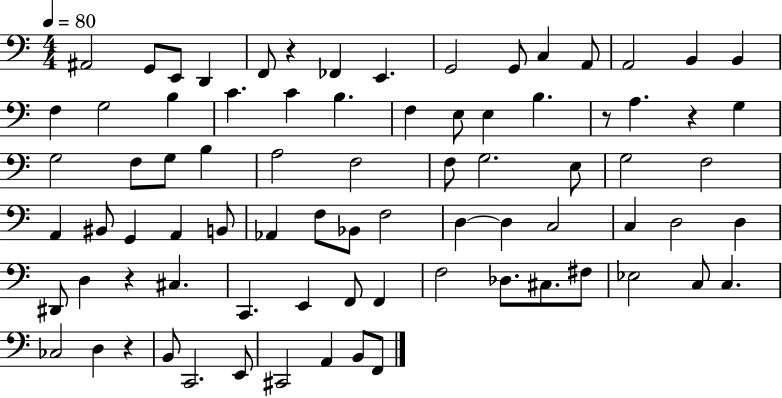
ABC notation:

X:1
T:
M:4/4
L:1/8
Q:1/4=80
K:C clef=bass
^A,,4 G,, E,, D,,2 | F,, z2 _F,,2 E,,3 | G,,4 G,, C,2 A,, | A,,4 B,,2 B,,2 |
F,2 G,4 B,2 | C3 C2 B,3 | F,2 E, E,2 B,3 | z A,3 z2 G,2 |
G,4 F, G, B,2 | A,4 F,4 | F, G,6 E, | G,4 F,4 |
A,,2 ^B,, G,,2 A,,2 =B,, | _A,,2 F, _B,, F,4 | D,2- D,2 C,4 | C,2 D,4 D,2 |
^D,, =D,2 z2 ^C,3 | C,,3 E,,2 F,, F,,2 | F,4 _D,3/2 ^C,3/2 ^F, | _E,4 C, C,3 |
_C,4 D,2 z2 | B,, C,,6 E,, | ^C,,4 A,,2 B,, F,, |]